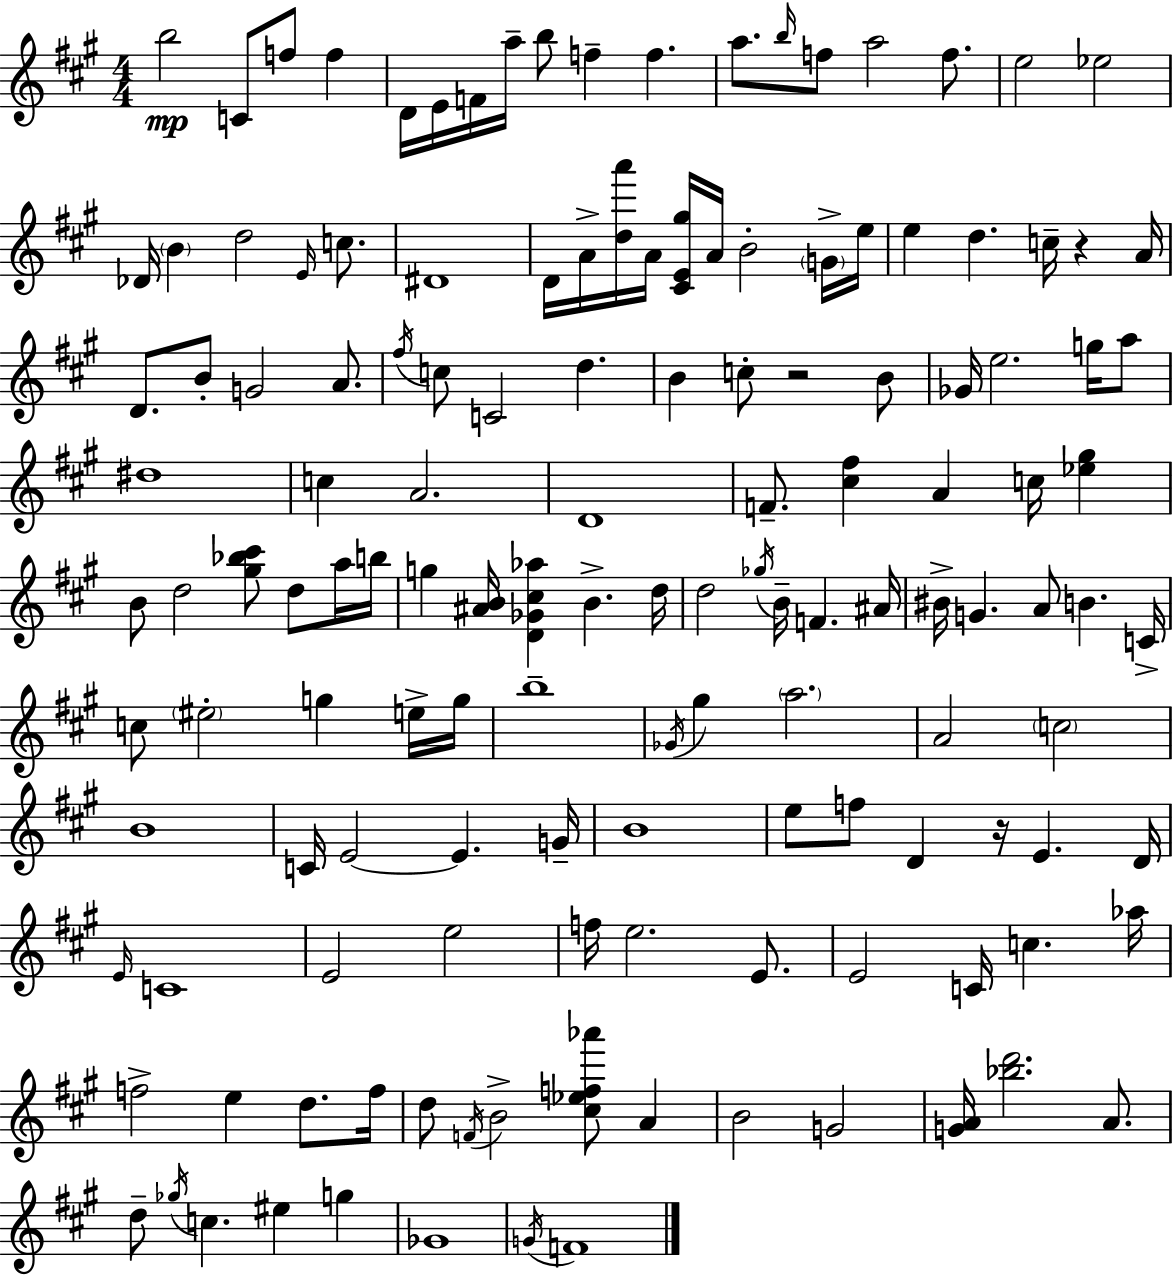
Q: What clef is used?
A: treble